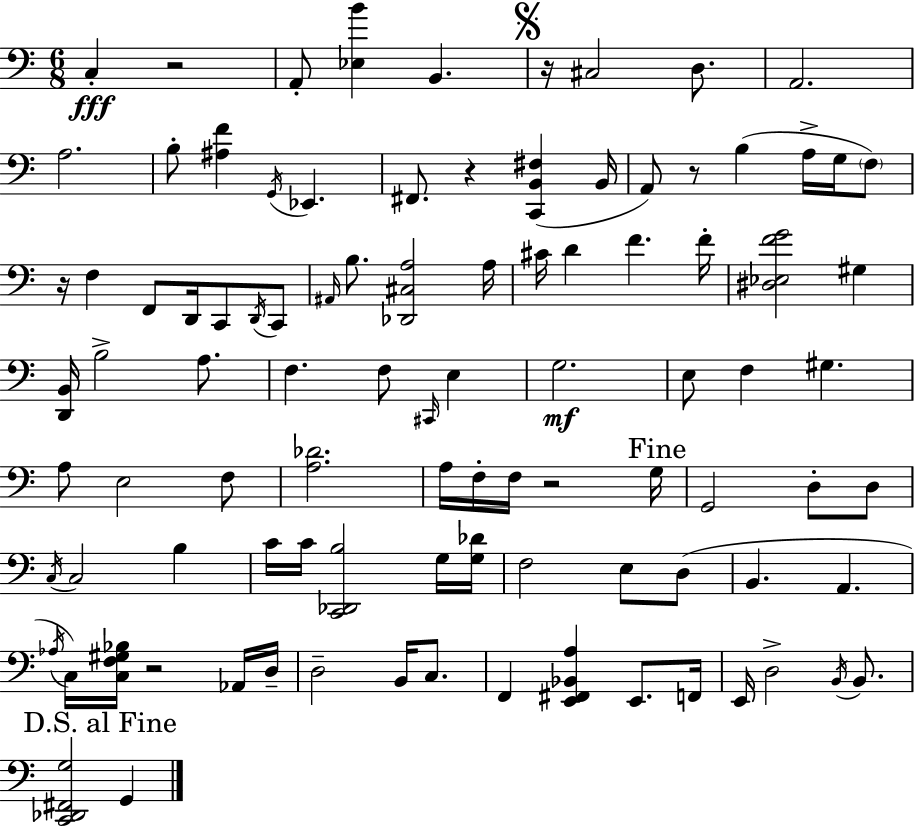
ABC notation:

X:1
T:
M:6/8
L:1/8
K:C clef=bass
!fff!.C,2 z4 | .A,, [_E,B]2 B,,3 !segno!| z/2 ^C,4 D,3/2 | A,,6 |
A,6 | .B, [^A,F]2 {/G,,/2} _E,,3 | ^F,,3/2 z2 ([C,,B,,^F,]2 B,,/2 | A,,) z (B,2 !accent!A,/2 G,/2 F,) |
z/2 F,2 F,, D,,/2 C,, {/D,,/2} C,, | {^A,,/2} B,3/2 [_D,,^C,=A,]4 =A,/2 | ^C/2 D2 F3 .F/2 | [^D,_E,FG]4 ^G,2 |
[D,,B,,]/2 !accent!B,4 A,3/2 | F,3 F, {^C,,/2} E,2 | !mf!G,6 | E, F,2 ^G,3 |
A, E,4 F, | [A,_D]6 | A,/2 .F,/2 F,/2 z4 G,/2 "^Fine"| G,,4 .D, D, |
{/C,/2} C,4 B,2 | C/2 C/2 [C,,_D,,B,]4 G,/2 [G,_D]/2 | F,4 E, (D, | B,,3 A,,3 |
{/_A,/2} C,/2) [C,F,^G,_B,]/2 z4 _A,,/2 !tenuto!D,/2 | !tenuto!D,4 B,,/2 C,3/2 | F,,2 [E,,^F,,_B,,A,]2 E,,3/2 =F,,/2 | E,,/2 !accent!D,4 {/B,,/2} B,,3/2 |
[C,,_D,,^F,,G,]4 G,,2 "^D.S. al Fine"|]